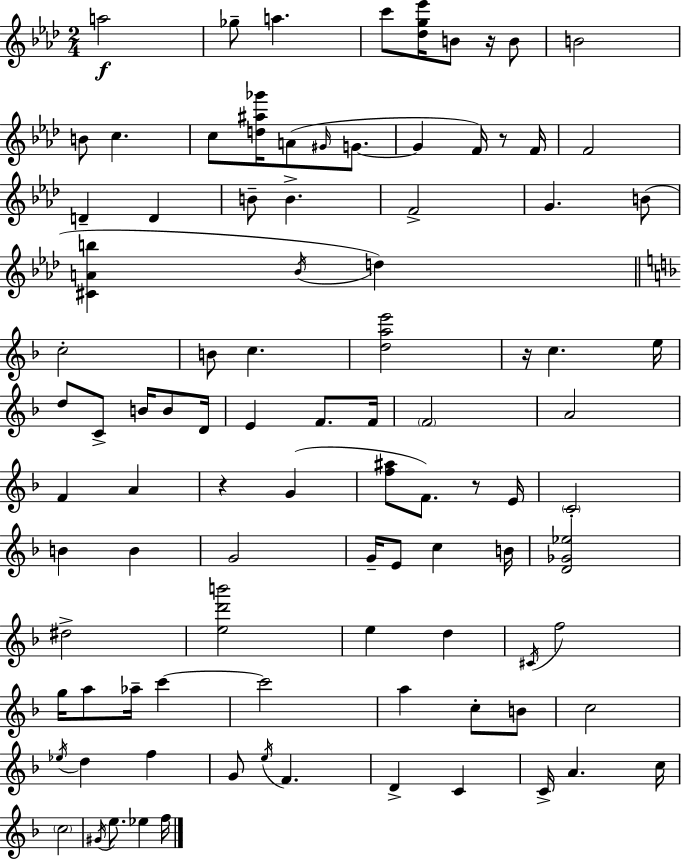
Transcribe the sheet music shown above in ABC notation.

X:1
T:
M:2/4
L:1/8
K:Fm
!f!=a4 | !tenuto!_g =a3 | c' [dge']/2 =B z/2 =B | =B4 |
=B c3 | c [=d^a_g']/2 (=A {^G/2} =G3/2- | G2 F/2) z F/2 | F4 |
!tenuto!=D2 =D2 | !tenuto!=B !accent!=B3 | !accent!F4 | G3 (=B |
[^C=A=b]2 {/_B/2} =d2) ||
K:Dm
.c4 | =B c3 | [dae']4 | z/2 c3 e/2 |
d !accent!C =B/2 =B D/2 | E2 F3/2 F/2 | F4 | A4 |
F2 A2 | z2 (G2 | [f^a] F3/2) z E/2 | .C4 |
=B2 =B2 | G4 | !tenuto!G/2 E c2 =B/2 | [D_G_e]4 |
!accent!^d4 | [ed'=b']4 | e2 d2 | {/^C/2} f4 |
g/2 a !tenuto!_a/2 c'2- | c'4 | a2 .c =B | c4 |
{/_e/2} d2 f2 | G {/e/2} F3 | !accent!D2 C2 | !accent!C/2 A3 c/2 |
c4 | {/^G/2} e3/2 _e2 f/2 |]